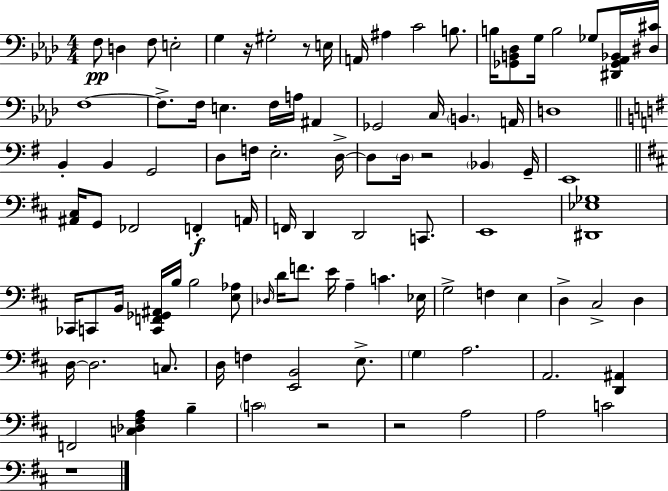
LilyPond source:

{
  \clef bass
  \numericTimeSignature
  \time 4/4
  \key aes \major
  f8\pp d4 f8 e2-. | g4 r16 gis2-. r8 e16 | a,16 ais4 c'2 b8. | b16 <ges, b, des>8 g16 b2 ges8 <dis, ges, aes, bes,>16 <dis cis'>16 | \break f1~ | f8.-> f16 e4. f16 a16 ais,4 | ges,2 c16 \parenthesize b,4. a,16 | d1 | \break \bar "||" \break \key g \major b,4-. b,4 g,2 | d8 f16 e2.-. d16->~ | d8 \parenthesize d16 r2 \parenthesize bes,4 g,16-- | e,1 | \break \bar "||" \break \key b \minor <ais, cis>16 g,8 fes,2 f,4-.\f a,16 | f,16 d,4 d,2 c,8. | e,1 | <dis, ees ges>1 | \break ces,16 c,8 b,16 <c, f, ges, ais,>16 b16 b2 <e aes>8 | \grace { des16 } d'16 f'8. e'16 a4-- c'4. ees16 | g2-> f4 e4 | d4-> cis2-> d4 | \break d16~ d2. c8. | d16 f4 <e, b,>2 e8.-> | \parenthesize g4 a2. | a,2. <d, ais,>4 | \break f,2 <c des fis a>4 b4-- | \parenthesize c'2 r2 | r2 a2 | a2 c'2 | \break r1 | \bar "|."
}